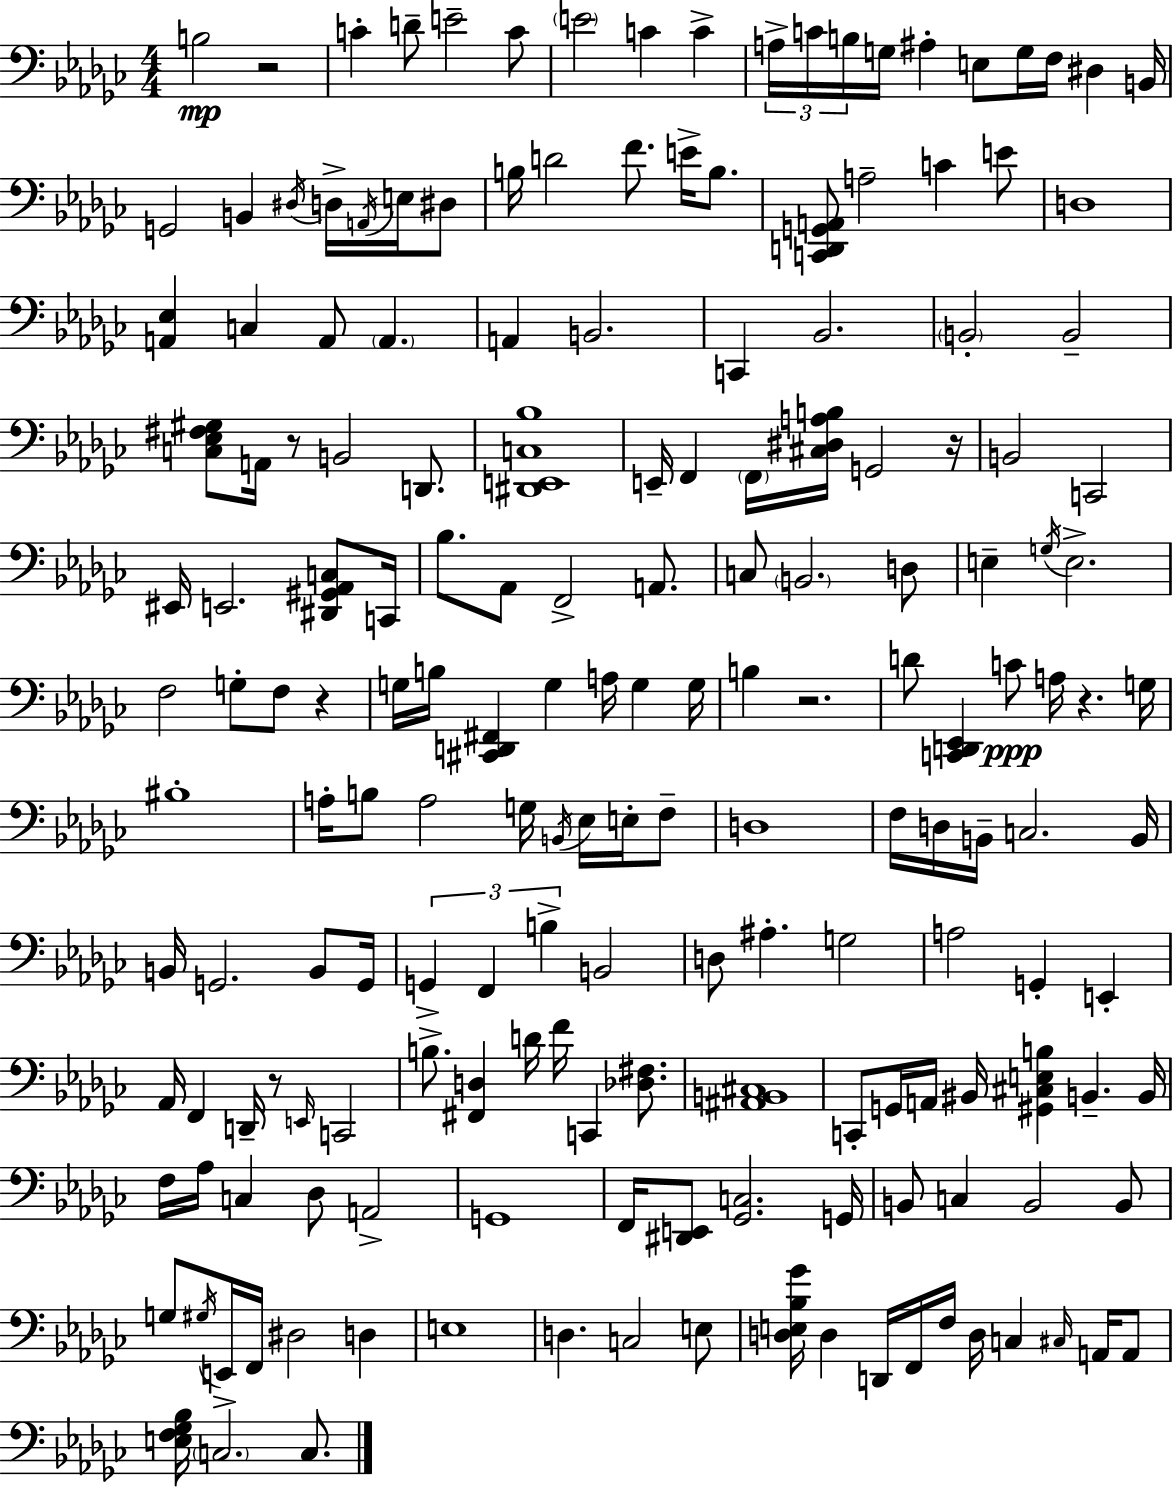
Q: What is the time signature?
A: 4/4